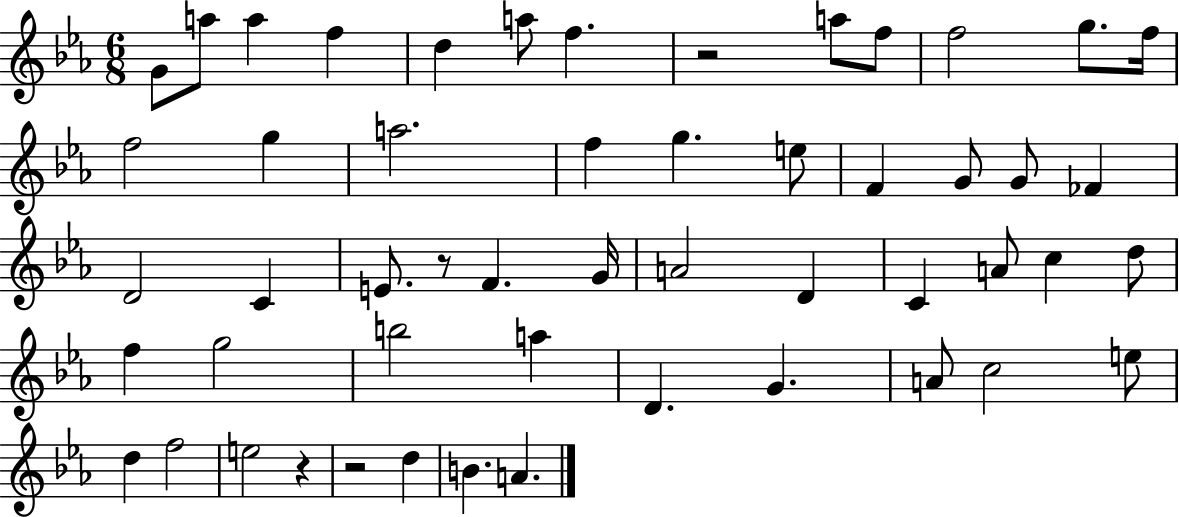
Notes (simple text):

G4/e A5/e A5/q F5/q D5/q A5/e F5/q. R/h A5/e F5/e F5/h G5/e. F5/s F5/h G5/q A5/h. F5/q G5/q. E5/e F4/q G4/e G4/e Fb4/q D4/h C4/q E4/e. R/e F4/q. G4/s A4/h D4/q C4/q A4/e C5/q D5/e F5/q G5/h B5/h A5/q D4/q. G4/q. A4/e C5/h E5/e D5/q F5/h E5/h R/q R/h D5/q B4/q. A4/q.